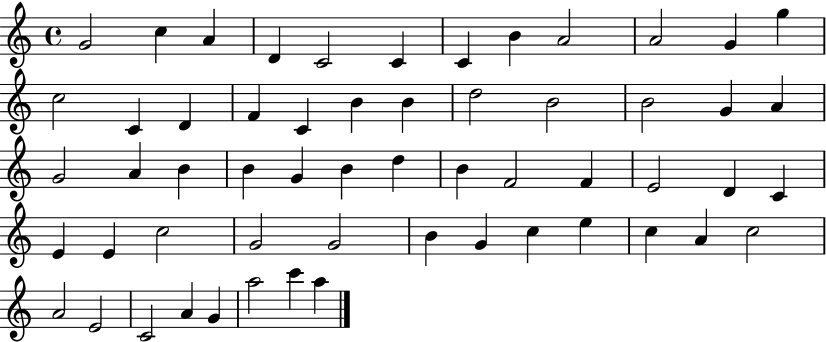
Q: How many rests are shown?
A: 0